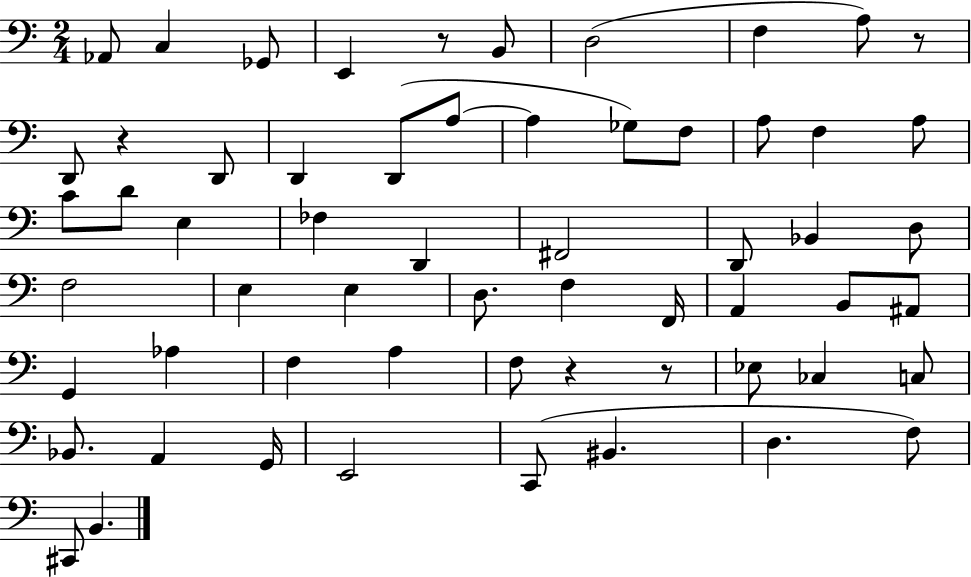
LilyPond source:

{
  \clef bass
  \numericTimeSignature
  \time 2/4
  \key c \major
  aes,8 c4 ges,8 | e,4 r8 b,8 | d2( | f4 a8) r8 | \break d,8 r4 d,8 | d,4 d,8( a8~ | a4 ges8) f8 | a8 f4 a8 | \break c'8 d'8 e4 | fes4 d,4 | fis,2 | d,8 bes,4 d8 | \break f2 | e4 e4 | d8. f4 f,16 | a,4 b,8 ais,8 | \break g,4 aes4 | f4 a4 | f8 r4 r8 | ees8 ces4 c8 | \break bes,8. a,4 g,16 | e,2 | c,8( bis,4. | d4. f8) | \break cis,8 b,4. | \bar "|."
}